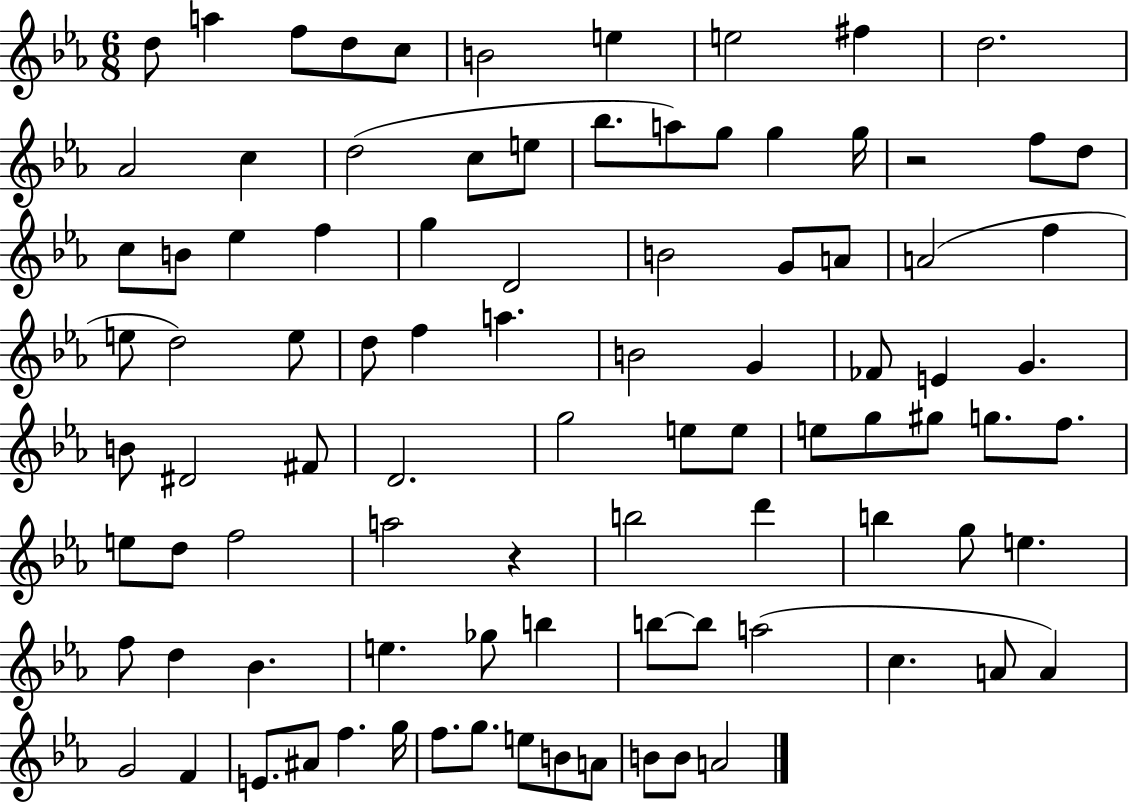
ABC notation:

X:1
T:
M:6/8
L:1/8
K:Eb
d =a2 f d c | =B4 =e2 | =e4 ^f2 | d6 |
A4 c2 | (d4 c =e | b3/2 =a) g g2 g/2 | z4 f d |
c =B e2 f2 | g2 D4 | =B4 G =A | (=A4 f2 |
=e d4) =e | d f2 =a3 | =B4 G2 | _F =E2 G3 |
=B ^D4 ^F | D6 | g4 =e =e | =e g ^g =g3/2 f3/2 |
=e d f4 | =a4 z2 | =b4 d'2 | =b2 g =e3 |
f d2 B3 | =e3 _g =b2 | =b- =b (=a4 | c3 =A =A2) |
G4 F2 | =E3/2 ^A f3 g/2 | f3/2 g3/2 =e =B =A | =B =B =A4 |]